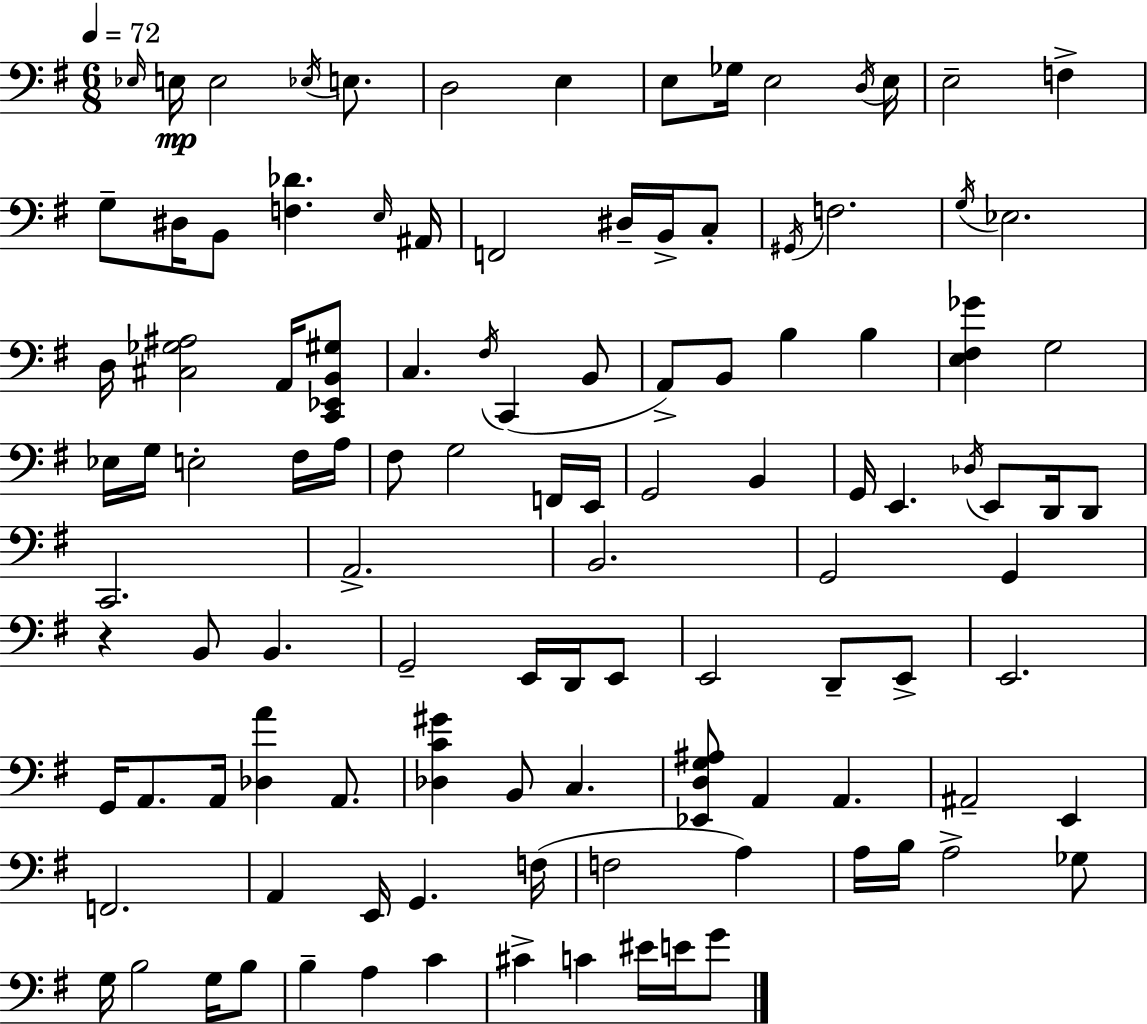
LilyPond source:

{
  \clef bass
  \numericTimeSignature
  \time 6/8
  \key e \minor
  \tempo 4 = 72
  \grace { ees16 }\mp e16 e2 \acciaccatura { ees16 } e8. | d2 e4 | e8 ges16 e2 \acciaccatura { d16 } e16 | e2-- f4-> | \break g8-- dis16 b,8 <f des'>4. \grace { e16 } ais,16 | f,2 dis16-- b,16-> c8-. | \acciaccatura { gis,16 } f2. | \acciaccatura { g16 } ees2. | \break d16 <cis ges ais>2 a,16 <c, ees, b, gis>8 | c4. \acciaccatura { fis16 } c,4( b,8 | a,8->) b,8 b4 b4 | <e fis ges'>4 g2 | \break ees16 g16 e2-. fis16 a16 | fis8 g2 f,16 e,16 | g,2 b,4 | g,16 e,4. \acciaccatura { des16 } e,8 d,16 d,8 | \break c,2. | a,2.-> | b,2. | g,2 g,4 | \break r4 b,8 b,4. | g,2-- e,16 d,16 e,8 | e,2 d,8-- e,8-> | e,2. | \break g,16 a,8. a,16 <des a'>4 a,8. | <des c' gis'>4 b,8 c4. | <ees, d g ais>8 a,4 a,4. | ais,2-- e,4 | \break f,2. | a,4 e,16 g,4. f16( | f2 a4) | a16 b16 a2-> ges8 | \break g16 b2 g16 b8 | b4-- a4 c'4 | cis'4-> c'4 eis'16 e'16 g'8 | \bar "|."
}